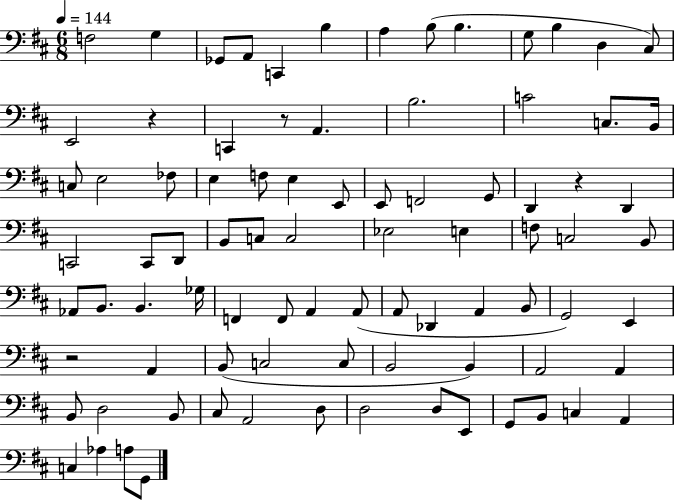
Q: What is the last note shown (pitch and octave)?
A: G2